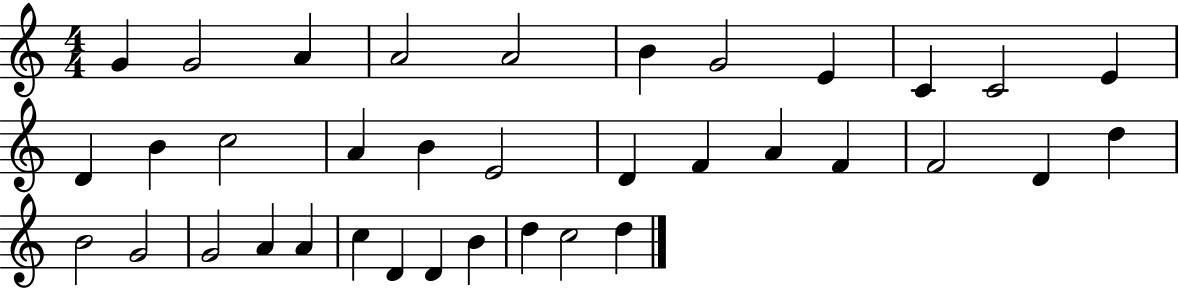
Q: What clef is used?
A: treble